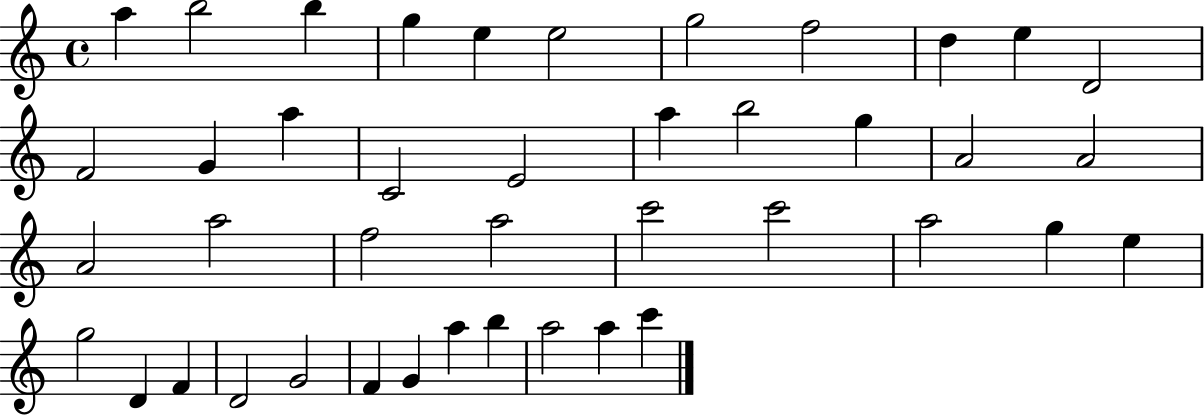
{
  \clef treble
  \time 4/4
  \defaultTimeSignature
  \key c \major
  a''4 b''2 b''4 | g''4 e''4 e''2 | g''2 f''2 | d''4 e''4 d'2 | \break f'2 g'4 a''4 | c'2 e'2 | a''4 b''2 g''4 | a'2 a'2 | \break a'2 a''2 | f''2 a''2 | c'''2 c'''2 | a''2 g''4 e''4 | \break g''2 d'4 f'4 | d'2 g'2 | f'4 g'4 a''4 b''4 | a''2 a''4 c'''4 | \break \bar "|."
}